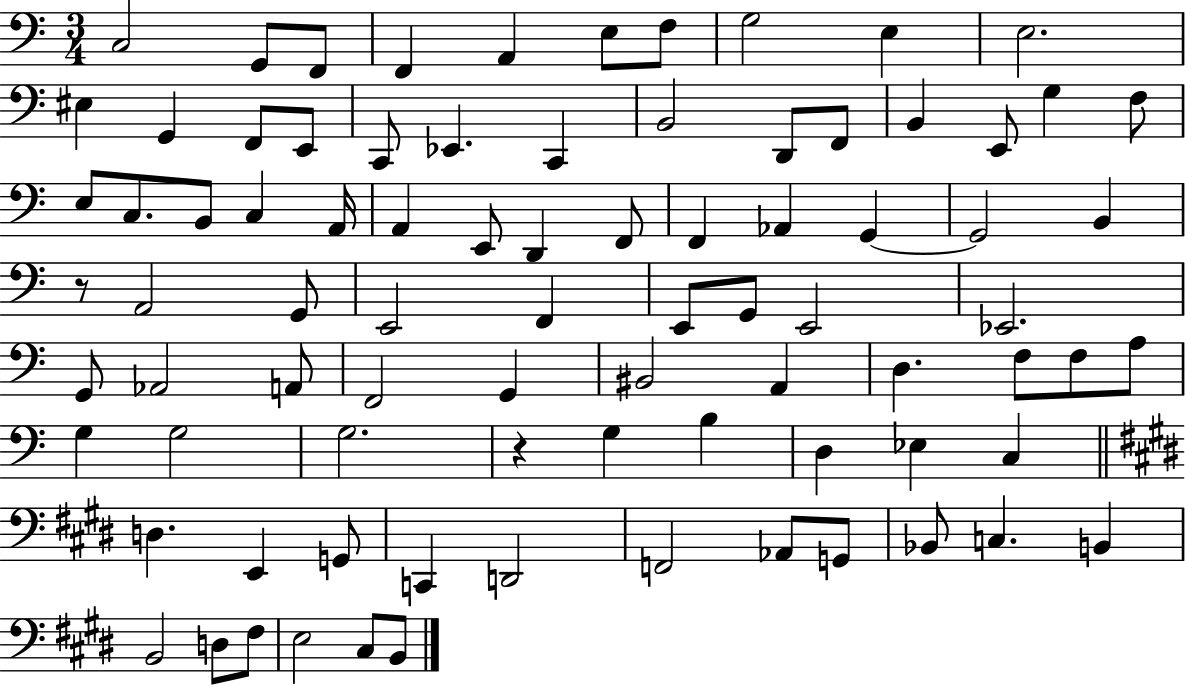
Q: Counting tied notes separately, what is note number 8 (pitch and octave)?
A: G3